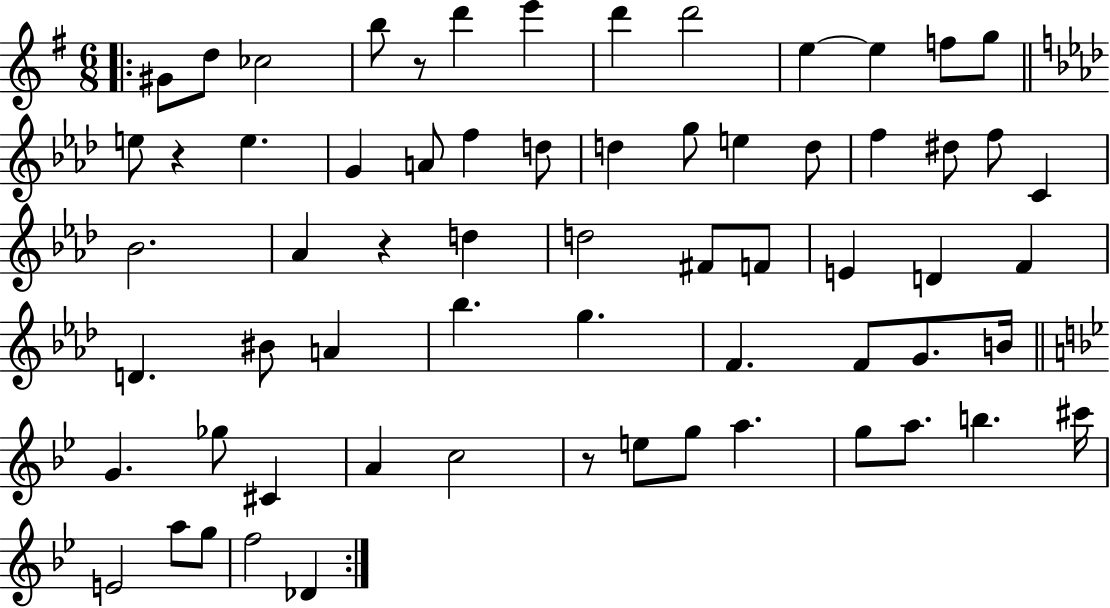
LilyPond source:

{
  \clef treble
  \numericTimeSignature
  \time 6/8
  \key g \major
  \repeat volta 2 { \bar ".|:" gis'8 d''8 ces''2 | b''8 r8 d'''4 e'''4 | d'''4 d'''2 | e''4~ e''4 f''8 g''8 | \break \bar "||" \break \key aes \major e''8 r4 e''4. | g'4 a'8 f''4 d''8 | d''4 g''8 e''4 d''8 | f''4 dis''8 f''8 c'4 | \break bes'2. | aes'4 r4 d''4 | d''2 fis'8 f'8 | e'4 d'4 f'4 | \break d'4. bis'8 a'4 | bes''4. g''4. | f'4. f'8 g'8. b'16 | \bar "||" \break \key bes \major g'4. ges''8 cis'4 | a'4 c''2 | r8 e''8 g''8 a''4. | g''8 a''8. b''4. cis'''16 | \break e'2 a''8 g''8 | f''2 des'4 | }
}